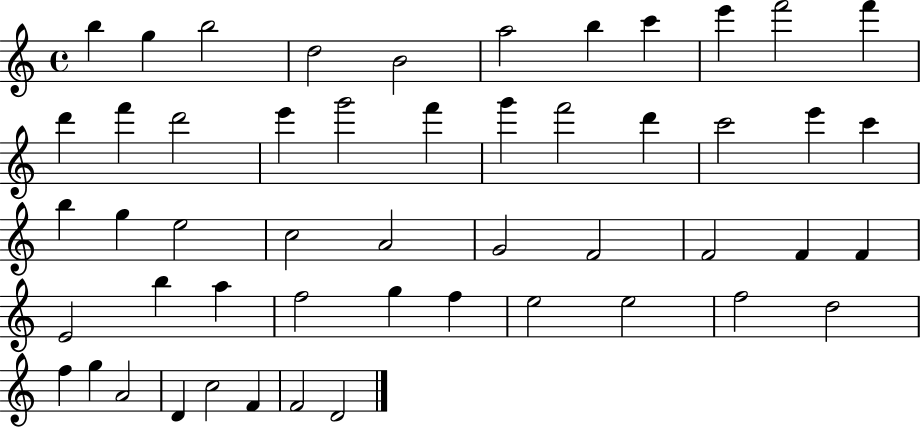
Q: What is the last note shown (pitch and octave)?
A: D4